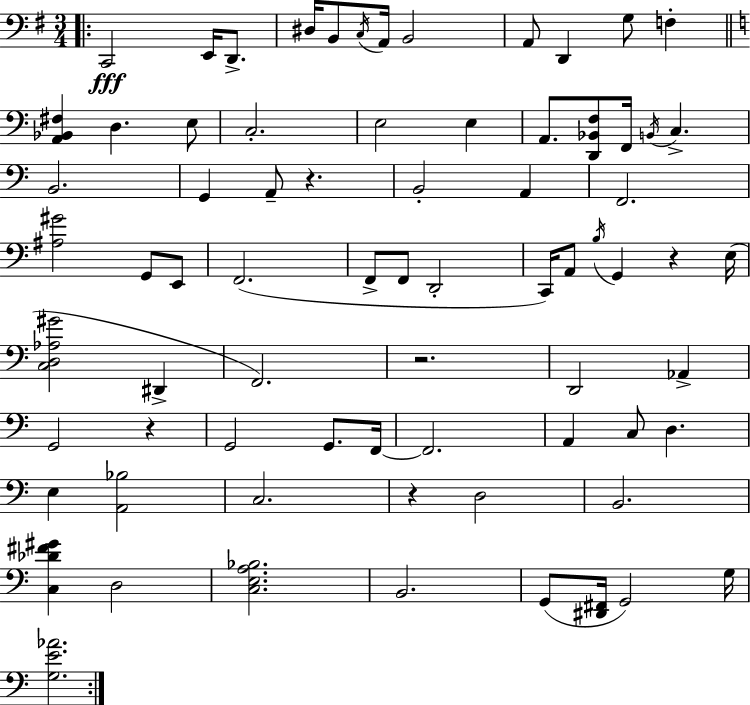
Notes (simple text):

C2/h E2/s D2/e. D#3/s B2/e {C3/s} A2/s B2/h A2/e D2/q G3/e F3/q [A2,Bb2,F#3]/q D3/q. E3/e C3/h. E3/h E3/q A2/e. [D2,Bb2,F3]/e F2/s {B2/s} C3/q. B2/h. G2/q A2/e R/q. B2/h A2/q F2/h. [A#3,G#4]/h G2/e E2/e F2/h. F2/e F2/e D2/h C2/s A2/e {B3/s} G2/q R/q E3/s [C3,D3,Ab3,G#4]/h D#2/q F2/h. R/h. D2/h Ab2/q G2/h R/q G2/h G2/e. F2/s F2/h. A2/q C3/e D3/q. E3/q [A2,Bb3]/h C3/h. R/q D3/h B2/h. [C3,Db4,F#4,G#4]/q D3/h [C3,E3,A3,Bb3]/h. B2/h. G2/e [D#2,F#2]/s G2/h G3/s [G3,E4,Ab4]/h.